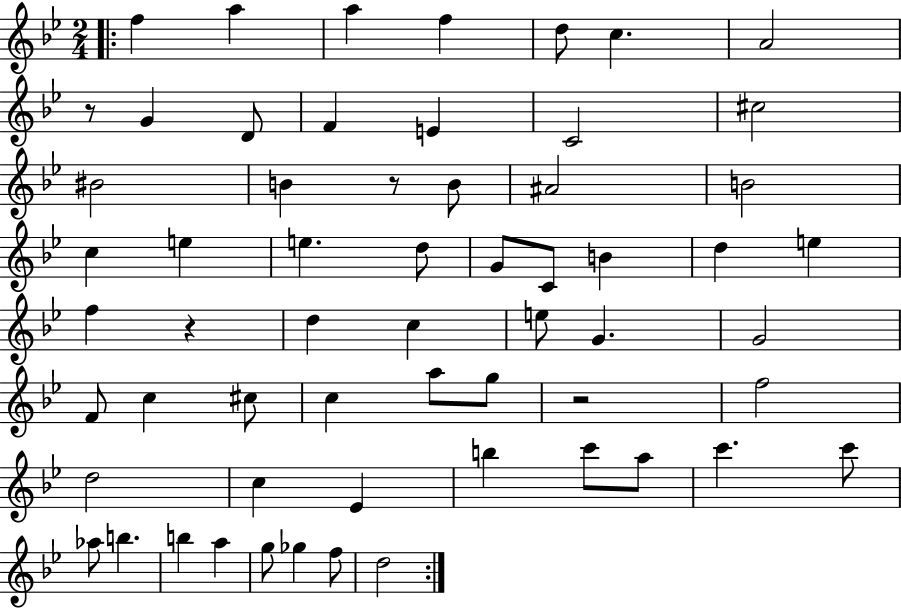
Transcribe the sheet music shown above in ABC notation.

X:1
T:
M:2/4
L:1/8
K:Bb
|: f2 a2 | a2 f2 | d c3 | A4 |
z G2 D | F2 =E2 | C4 | ^c4 |
^B4 | =B2 z =B | ^A4 | =B4 |
c2 =e2 | =e3 d | G C =B2 | d2 =e2 |
f2 z2 | d2 c2 | =e G3 | G4 |
F c2 ^c | c2 a g | z4 | f4 |
d4 | c2 E2 | =b2 c' a | c'3 c' |
_a =b3 | =b2 a2 | g _g2 f | d4 :|